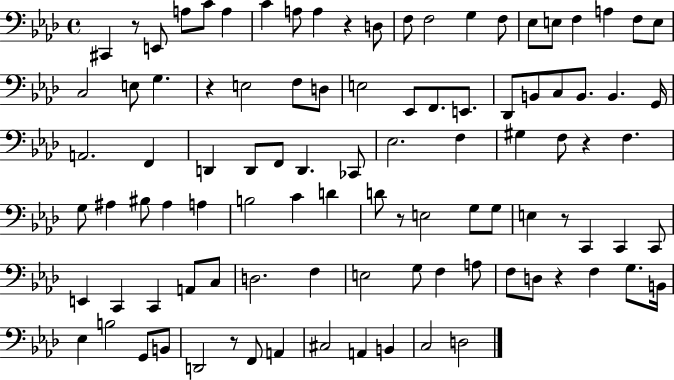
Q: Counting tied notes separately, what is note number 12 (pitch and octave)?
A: G3